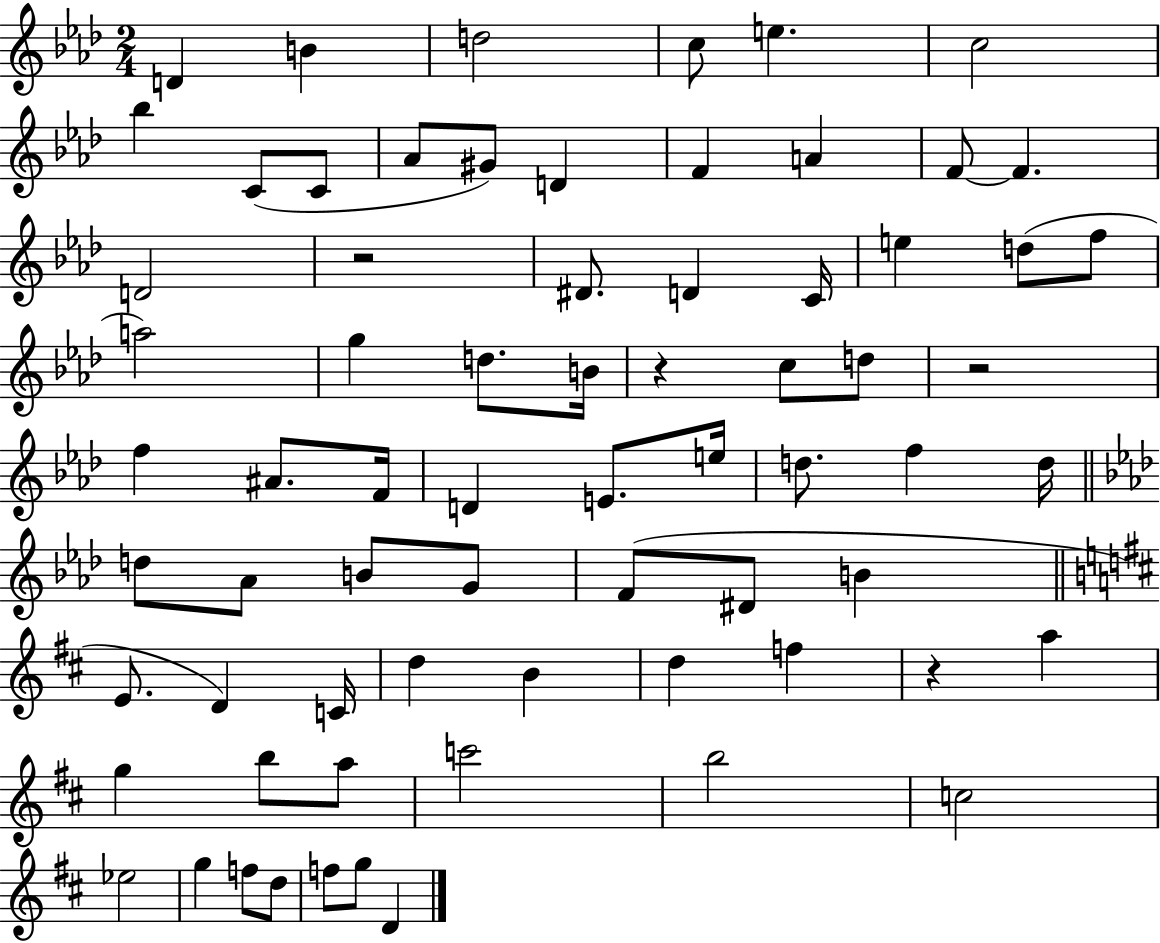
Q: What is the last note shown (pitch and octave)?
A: D4